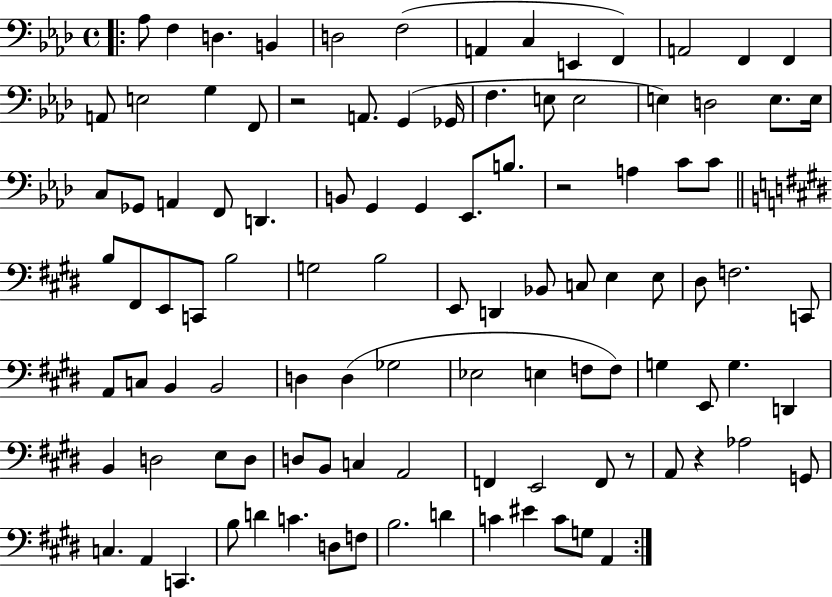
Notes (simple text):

Ab3/e F3/q D3/q. B2/q D3/h F3/h A2/q C3/q E2/q F2/q A2/h F2/q F2/q A2/e E3/h G3/q F2/e R/h A2/e. G2/q Gb2/s F3/q. E3/e E3/h E3/q D3/h E3/e. E3/s C3/e Gb2/e A2/q F2/e D2/q. B2/e G2/q G2/q Eb2/e. B3/e. R/h A3/q C4/e C4/e B3/e F#2/e E2/e C2/e B3/h G3/h B3/h E2/e D2/q Bb2/e C3/e E3/q E3/e D#3/e F3/h. C2/e A2/e C3/e B2/q B2/h D3/q D3/q Gb3/h Eb3/h E3/q F3/e F3/e G3/q E2/e G3/q. D2/q B2/q D3/h E3/e D3/e D3/e B2/e C3/q A2/h F2/q E2/h F2/e R/e A2/e R/q Ab3/h G2/e C3/q. A2/q C2/q. B3/e D4/q C4/q. D3/e F3/e B3/h. D4/q C4/q E#4/q C4/e G3/e A2/q